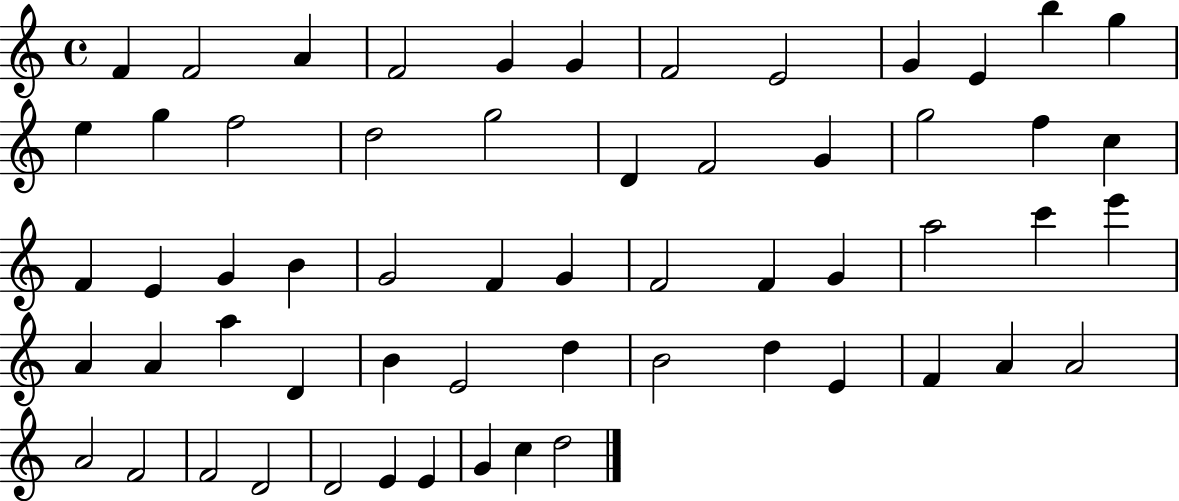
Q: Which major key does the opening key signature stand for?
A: C major